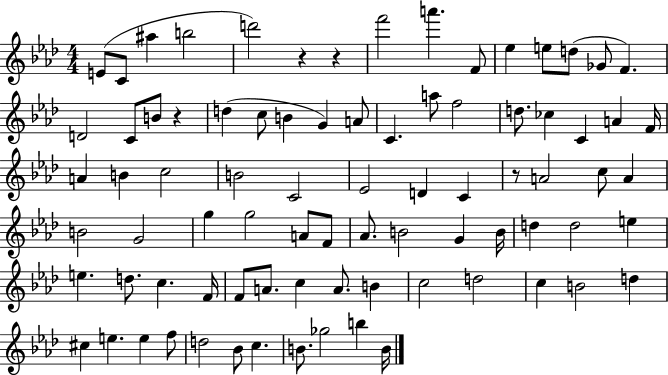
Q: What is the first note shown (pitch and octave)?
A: E4